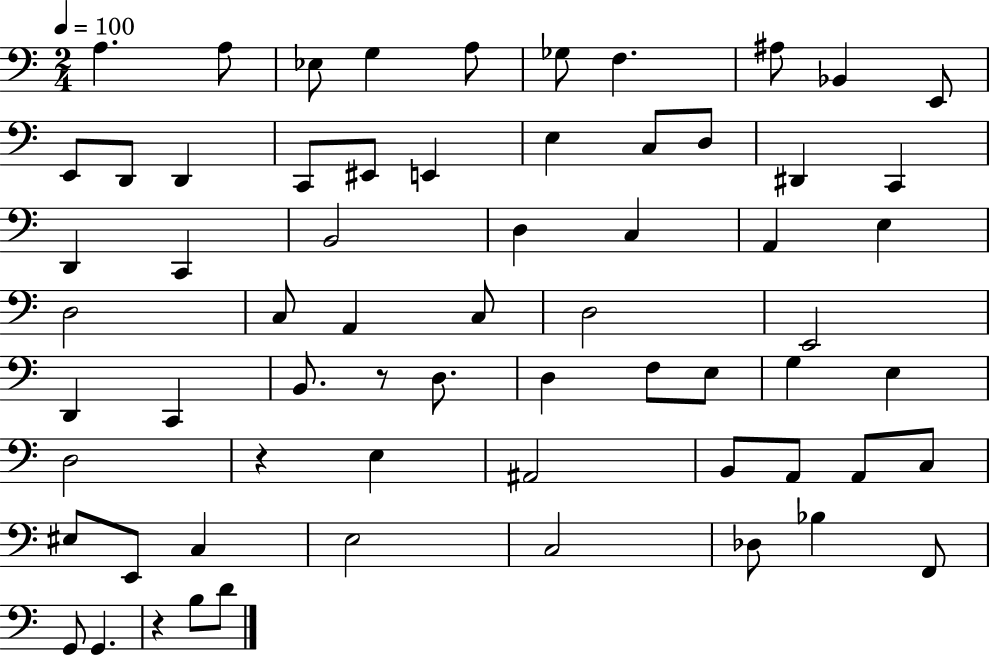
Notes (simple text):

A3/q. A3/e Eb3/e G3/q A3/e Gb3/e F3/q. A#3/e Bb2/q E2/e E2/e D2/e D2/q C2/e E#2/e E2/q E3/q C3/e D3/e D#2/q C2/q D2/q C2/q B2/h D3/q C3/q A2/q E3/q D3/h C3/e A2/q C3/e D3/h E2/h D2/q C2/q B2/e. R/e D3/e. D3/q F3/e E3/e G3/q E3/q D3/h R/q E3/q A#2/h B2/e A2/e A2/e C3/e E#3/e E2/e C3/q E3/h C3/h Db3/e Bb3/q F2/e G2/e G2/q. R/q B3/e D4/e